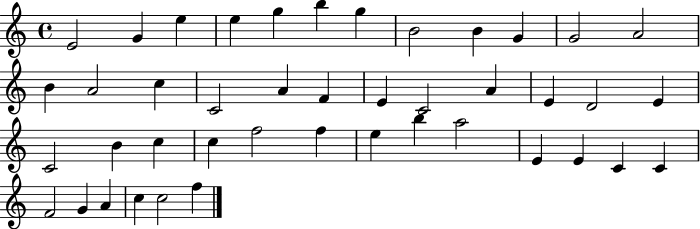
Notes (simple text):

E4/h G4/q E5/q E5/q G5/q B5/q G5/q B4/h B4/q G4/q G4/h A4/h B4/q A4/h C5/q C4/h A4/q F4/q E4/q C4/h A4/q E4/q D4/h E4/q C4/h B4/q C5/q C5/q F5/h F5/q E5/q B5/q A5/h E4/q E4/q C4/q C4/q F4/h G4/q A4/q C5/q C5/h F5/q